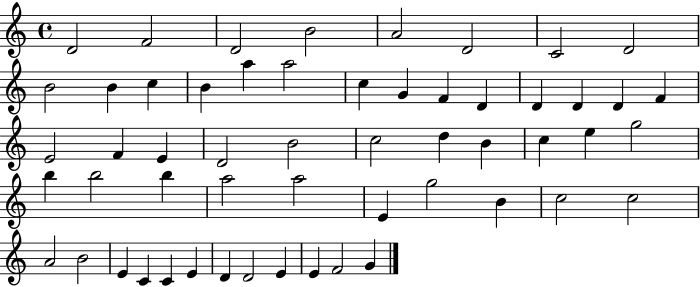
D4/h F4/h D4/h B4/h A4/h D4/h C4/h D4/h B4/h B4/q C5/q B4/q A5/q A5/h C5/q G4/q F4/q D4/q D4/q D4/q D4/q F4/q E4/h F4/q E4/q D4/h B4/h C5/h D5/q B4/q C5/q E5/q G5/h B5/q B5/h B5/q A5/h A5/h E4/q G5/h B4/q C5/h C5/h A4/h B4/h E4/q C4/q C4/q E4/q D4/q D4/h E4/q E4/q F4/h G4/q